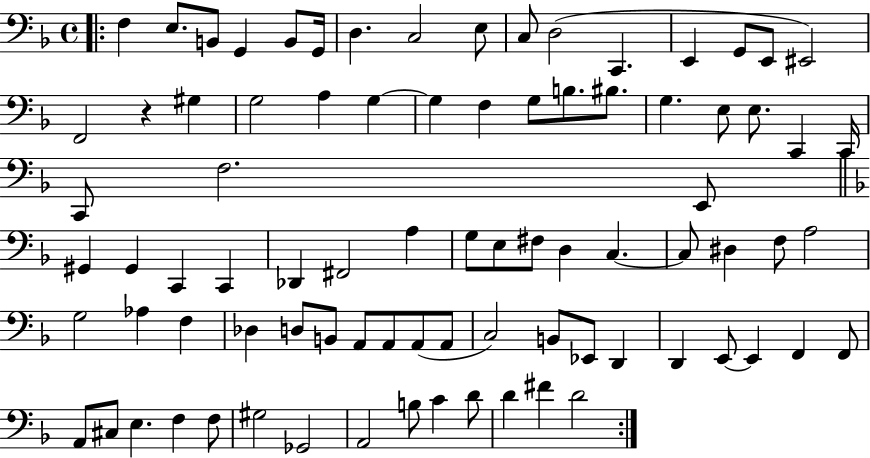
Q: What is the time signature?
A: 4/4